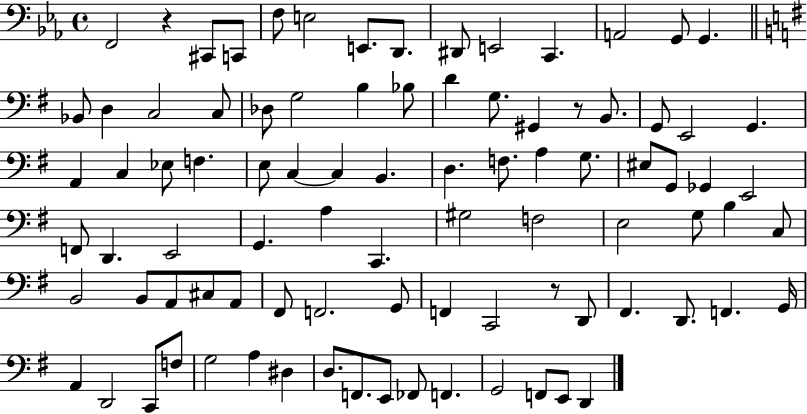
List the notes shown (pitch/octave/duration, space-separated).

F2/h R/q C#2/e C2/e F3/e E3/h E2/e. D2/e. D#2/e E2/h C2/q. A2/h G2/e G2/q. Bb2/e D3/q C3/h C3/e Db3/e G3/h B3/q Bb3/e D4/q G3/e. G#2/q R/e B2/e. G2/e E2/h G2/q. A2/q C3/q Eb3/e F3/q. E3/e C3/q C3/q B2/q. D3/q. F3/e. A3/q G3/e. E#3/e G2/e Gb2/q E2/h F2/e D2/q. E2/h G2/q. A3/q C2/q. G#3/h F3/h E3/h G3/e B3/q C3/e B2/h B2/e A2/e C#3/e A2/e F#2/e F2/h. G2/e F2/q C2/h R/e D2/e F#2/q. D2/e. F2/q. G2/s A2/q D2/h C2/e F3/e G3/h A3/q D#3/q D3/e. F2/e. E2/e Fb2/e F2/q. G2/h F2/e E2/e D2/q